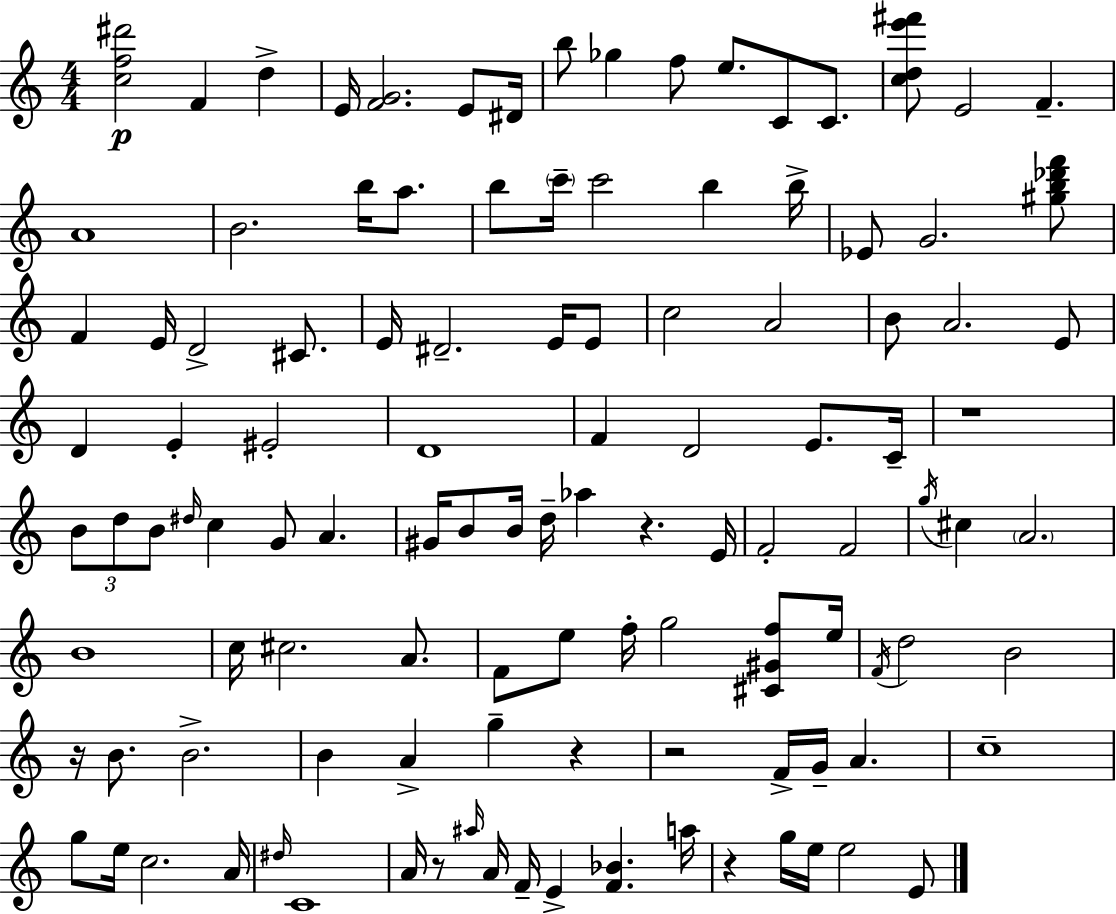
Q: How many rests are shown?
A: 7